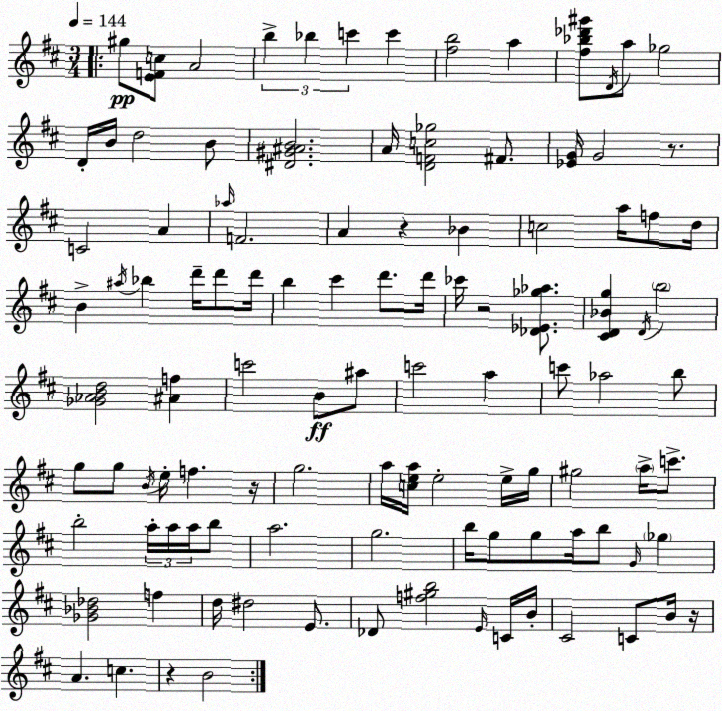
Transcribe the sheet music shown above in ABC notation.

X:1
T:
M:3/4
L:1/8
Q:1/4=144
K:D
|: !pp!^g [E=F=c] A4 | (3!accent!b2 _b2 =c'2 =c'2 | [fb]4 a2 | [f_b_d'^g'] {/=D/2} a _g4 |
.D/2 B/2 d4 B | [^D^G^AB]6 | A/2 [D=F=c_g]4 ^F3/2 | [_EG]/2 G4 z3/2 |
=C4 A2 | {_a/2} =F6 | A2 z2 _B2 | =c4 a/2 =f d/2 |
!accent!B2 {/^a/2} _b2 !tenuto!d'/2 d' d'/2 | b2 c'2 d'3/2 d'/2 | _c'/2 z4 [_D_E_g_a]3/2 | [CD_Bg]2 {/D/2} =b4 |
[_G_ABd]4 [^A=f]2 | =c'4 !ff!B ^a | =c'4 a2 | =c' _a4 b |
g g {/B/2} .e/2 =f3 z/2 | g6 | a/2 [=cea]/2 .e4 !accent!e/2 g/2 | ^g4 !accent!a/2 !accent!=c'3/2 |
.b4 (3.a/2 a/2 a/2 b | a6 | g6 | b/2 g g a/2 b {G/2} _g2 |
[_G_B_d]4 =f2 | d/2 ^d4 E3/2 | _D [=f^gb]4 {E/2} =C/2 .B/2 | C4 =C B/2 z/2 |
A3 =c3 | z2 B4 :|